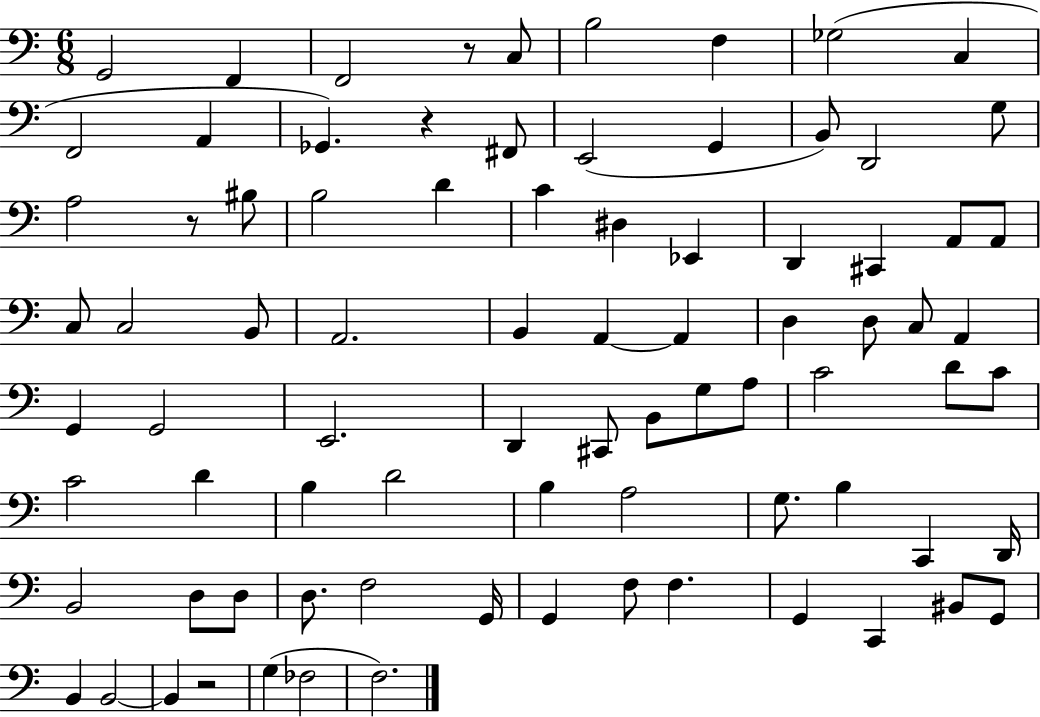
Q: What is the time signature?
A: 6/8